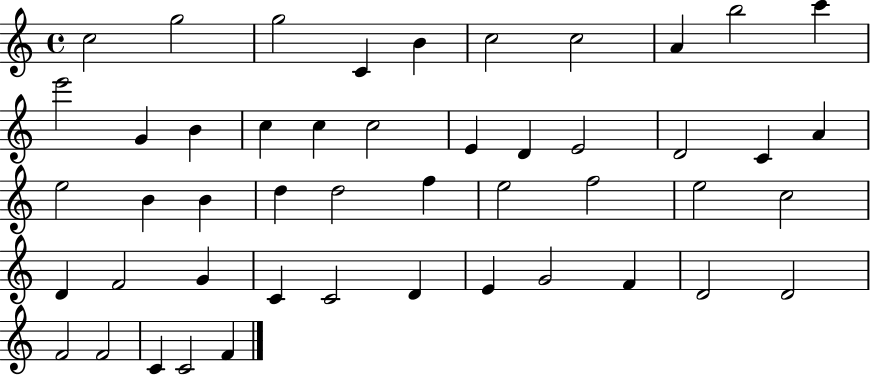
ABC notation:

X:1
T:
M:C
L:1/8
K:C
c4 g4 | g4 C2 B2 | c4 c4 | A2 b4 c'2 |
e'4 G2 B2 | c2 c2 c4 | E2 D2 E4 | D4 C2 A2 |
e4 B2 B2 | d2 d4 f2 | e4 f4 | e4 c4 |
D2 F4 G2 | C2 C4 D2 | E2 G4 F2 | D4 D4 |
F4 F4 | C2 C4 F2 |]